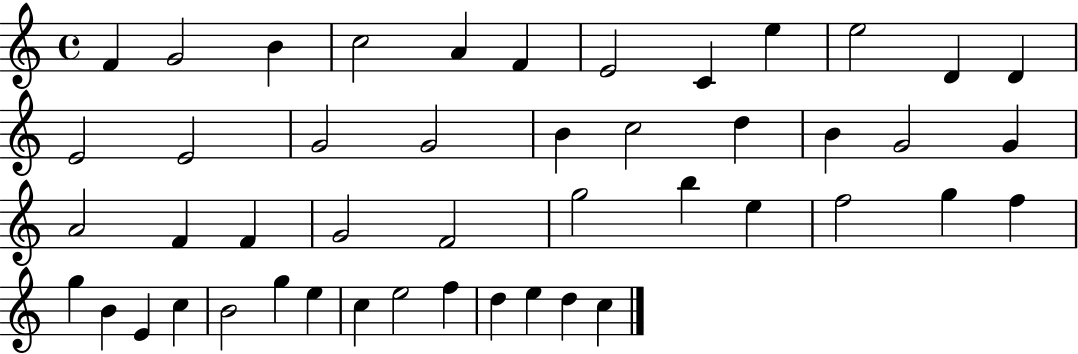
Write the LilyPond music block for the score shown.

{
  \clef treble
  \time 4/4
  \defaultTimeSignature
  \key c \major
  f'4 g'2 b'4 | c''2 a'4 f'4 | e'2 c'4 e''4 | e''2 d'4 d'4 | \break e'2 e'2 | g'2 g'2 | b'4 c''2 d''4 | b'4 g'2 g'4 | \break a'2 f'4 f'4 | g'2 f'2 | g''2 b''4 e''4 | f''2 g''4 f''4 | \break g''4 b'4 e'4 c''4 | b'2 g''4 e''4 | c''4 e''2 f''4 | d''4 e''4 d''4 c''4 | \break \bar "|."
}